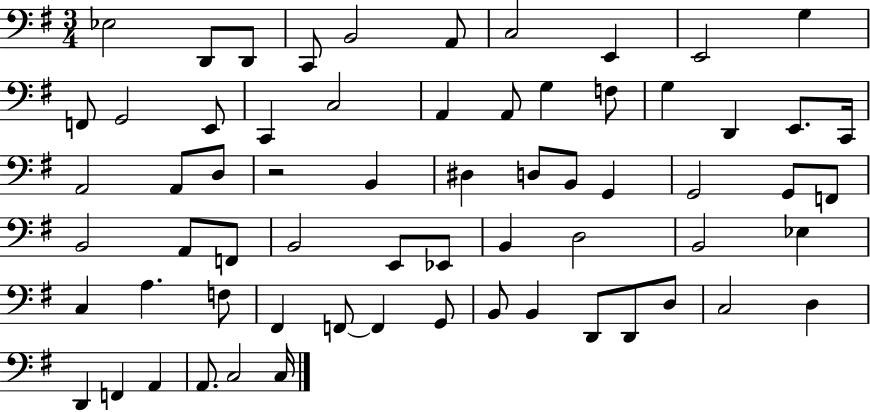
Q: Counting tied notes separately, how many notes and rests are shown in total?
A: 65